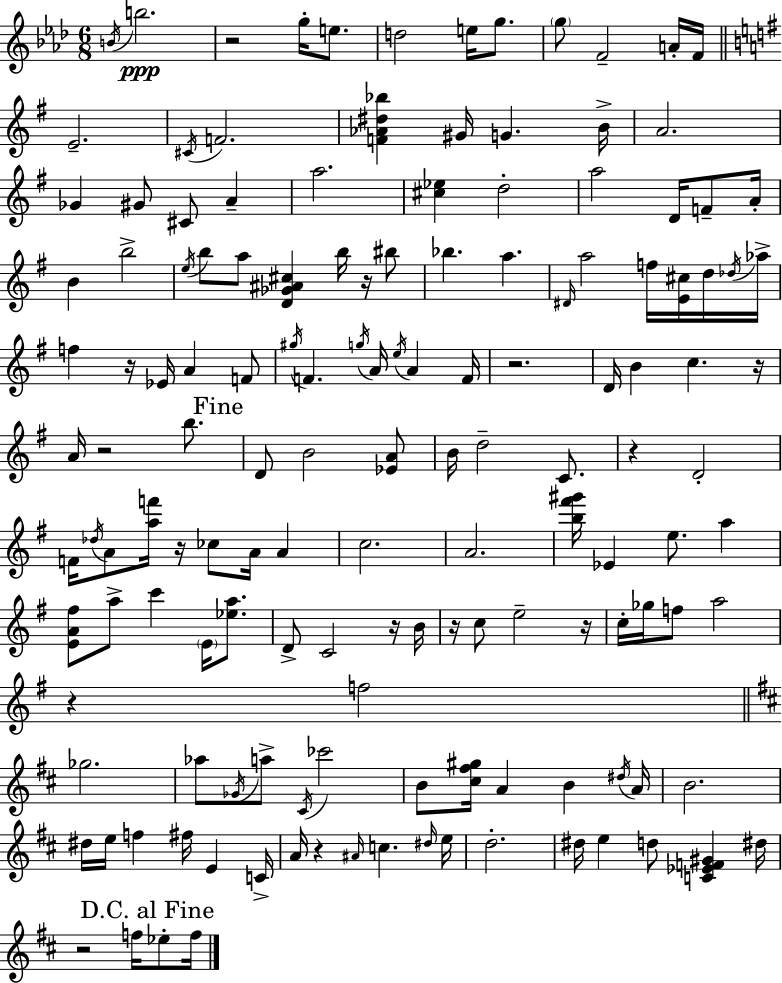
{B4/s} B5/h. R/h G5/s E5/e. D5/h E5/s G5/e. G5/e F4/h A4/s F4/s E4/h. {C#4/s} F4/h. [F4,Ab4,D#5,Bb5]/q G#4/s G4/q. B4/s A4/h. Gb4/q G#4/e C#4/e A4/q A5/h. [C#5,Eb5]/q D5/h A5/h D4/s F4/e A4/s B4/q B5/h {E5/s} B5/e A5/e [D4,Gb4,A#4,C#5]/q B5/s R/s B#5/e Bb5/q. A5/q. {D#4/s} A5/h F5/s [E4,C#5]/s D5/s {Db5/s} Ab5/s F5/q R/s Eb4/s A4/q F4/e {G#5/s} F4/q. {G5/s} A4/s {E5/s} A4/q F4/s R/h. D4/s B4/q C5/q. R/s A4/s R/h B5/e. D4/e B4/h [Eb4,A4]/e B4/s D5/h C4/e. R/q D4/h F4/s {Db5/s} A4/e [A5,F6]/s R/s Cb5/e A4/s A4/q C5/h. A4/h. [B5,F#6,G#6]/s Eb4/q E5/e. A5/q [E4,A4,F#5]/e A5/e C6/q E4/s [Eb5,A5]/e. D4/e C4/h R/s B4/s R/s C5/e E5/h R/s C5/s Gb5/s F5/e A5/h R/q F5/h Gb5/h. Ab5/e {Gb4/s} A5/e {C#4/s} Cb6/h B4/e [C#5,F#5,G#5]/s A4/q B4/q {D#5/s} A4/s B4/h. D#5/s E5/s F5/q F#5/s E4/q C4/s A4/s R/q {A#4/s} C5/q. {D#5/s} E5/s D5/h. D#5/s E5/q D5/e [C4,Eb4,F4,G#4]/q D#5/s R/h F5/s Eb5/e F5/s